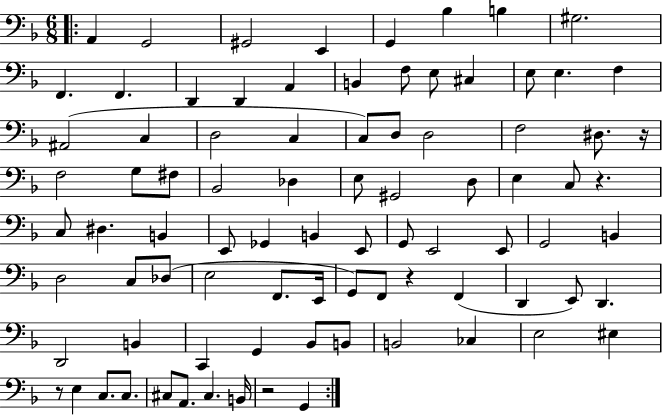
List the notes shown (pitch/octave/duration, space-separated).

A2/q G2/h G#2/h E2/q G2/q Bb3/q B3/q G#3/h. F2/q. F2/q. D2/q D2/q A2/q B2/q F3/e E3/e C#3/q E3/e E3/q. F3/q A#2/h C3/q D3/h C3/q C3/e D3/e D3/h F3/h D#3/e. R/s F3/h G3/e F#3/e Bb2/h Db3/q E3/e G#2/h D3/e E3/q C3/e R/q. C3/e D#3/q. B2/q E2/e Gb2/q B2/q E2/e G2/e E2/h E2/e G2/h B2/q D3/h C3/e Db3/e E3/h F2/e. E2/s G2/e F2/e R/q F2/q D2/q E2/e D2/q. D2/h B2/q C2/q G2/q Bb2/e B2/e B2/h Cb3/q E3/h E#3/q R/e E3/q C3/e. C3/e. C#3/e A2/e. C#3/q. B2/s R/h G2/q